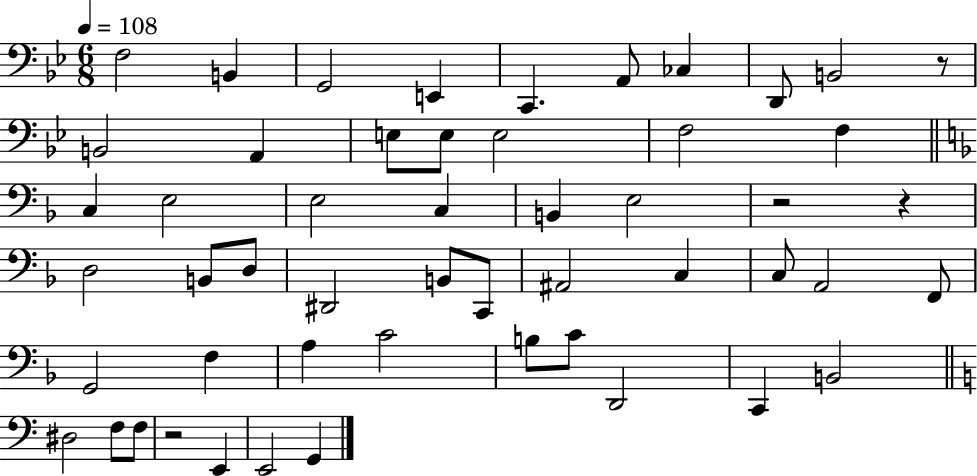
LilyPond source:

{
  \clef bass
  \numericTimeSignature
  \time 6/8
  \key bes \major
  \tempo 4 = 108
  f2 b,4 | g,2 e,4 | c,4. a,8 ces4 | d,8 b,2 r8 | \break b,2 a,4 | e8 e8 e2 | f2 f4 | \bar "||" \break \key f \major c4 e2 | e2 c4 | b,4 e2 | r2 r4 | \break d2 b,8 d8 | dis,2 b,8 c,8 | ais,2 c4 | c8 a,2 f,8 | \break g,2 f4 | a4 c'2 | b8 c'8 d,2 | c,4 b,2 | \break \bar "||" \break \key a \minor dis2 f8 f8 | r2 e,4 | e,2 g,4 | \bar "|."
}